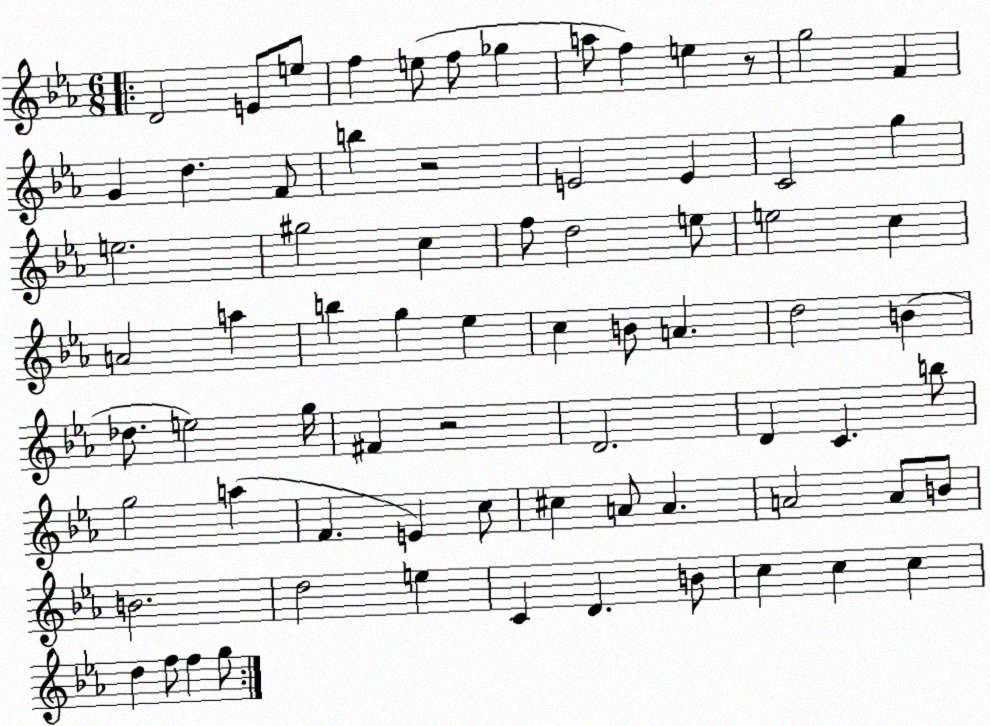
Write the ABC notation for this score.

X:1
T:
M:6/8
L:1/8
K:Eb
|: D4 =E =e | f2 (=e f _g2 | =a f2) =e2 z | g4 F2 |
G2 d3 F | =b2 z4 | =E4 =E2 | C4 g2 |
=e6 | ^g4 c2 | f d4 =e | =e4 c2 |
=A4 =a2 | =b2 g2 e2 | c2 =B =A3 | d4 (=B2 |
_d3/2 =e4) g/2 | ^F2 z4 | D6 | D2 C3 =b |
g4 (=a2 | F3 =E2) c | ^c2 =A =A3 | =A4 =A =B |
=B6 | d4 =e2 | C2 D3 =B | c2 c2 c2 |
d2 f f2 g :|